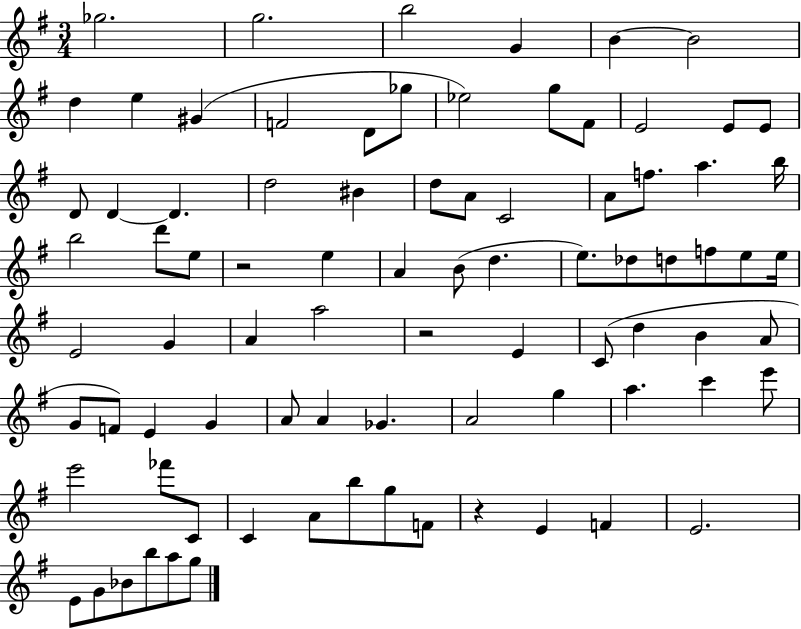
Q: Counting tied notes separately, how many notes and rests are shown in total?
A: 84